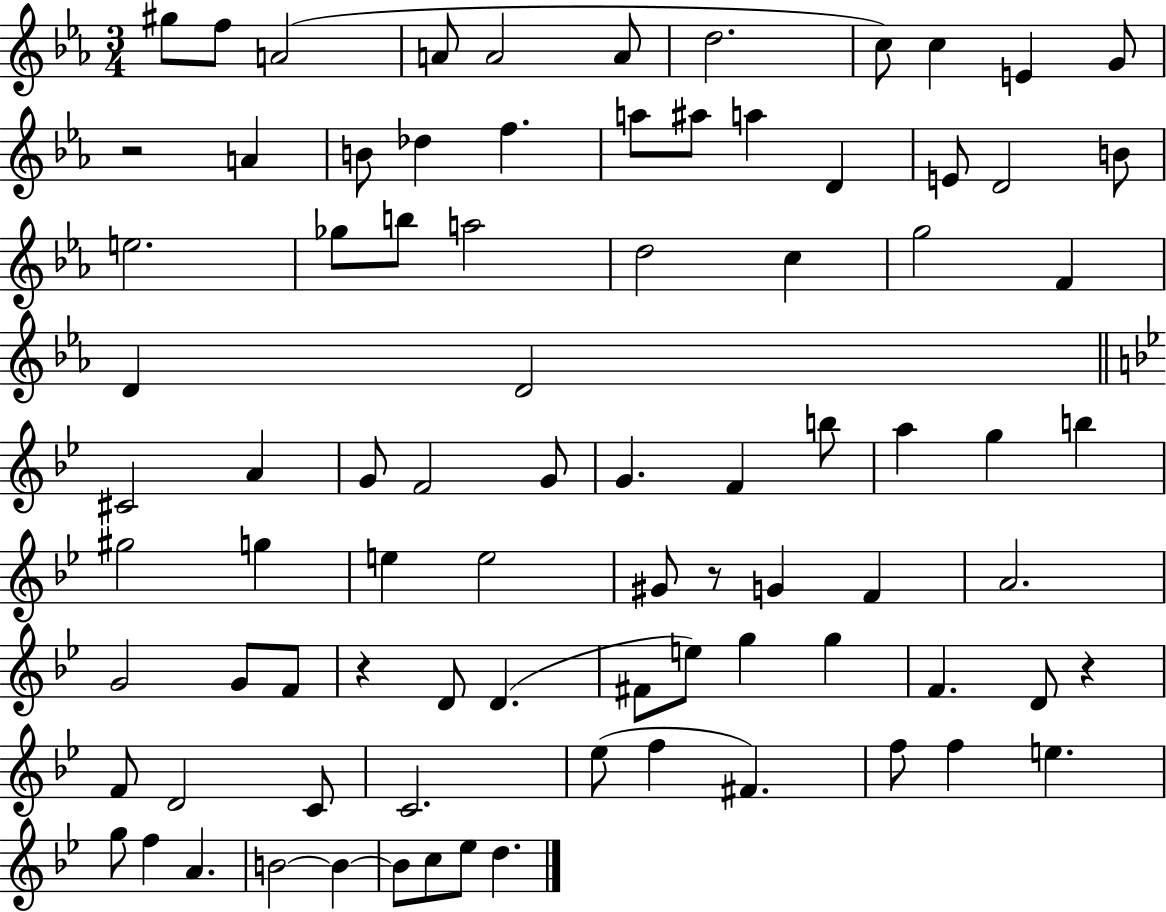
G#5/e F5/e A4/h A4/e A4/h A4/e D5/h. C5/e C5/q E4/q G4/e R/h A4/q B4/e Db5/q F5/q. A5/e A#5/e A5/q D4/q E4/e D4/h B4/e E5/h. Gb5/e B5/e A5/h D5/h C5/q G5/h F4/q D4/q D4/h C#4/h A4/q G4/e F4/h G4/e G4/q. F4/q B5/e A5/q G5/q B5/q G#5/h G5/q E5/q E5/h G#4/e R/e G4/q F4/q A4/h. G4/h G4/e F4/e R/q D4/e D4/q. F#4/e E5/e G5/q G5/q F4/q. D4/e R/q F4/e D4/h C4/e C4/h. Eb5/e F5/q F#4/q. F5/e F5/q E5/q. G5/e F5/q A4/q. B4/h B4/q B4/e C5/e Eb5/e D5/q.